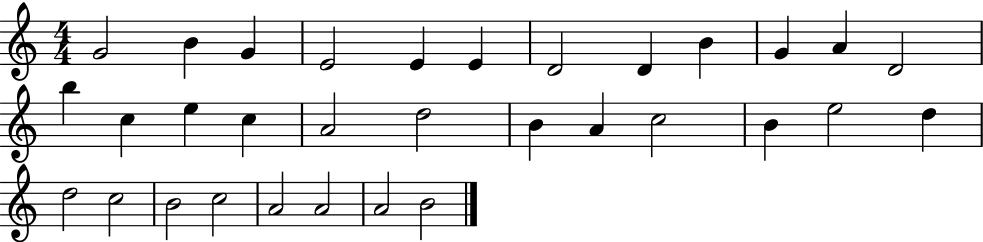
X:1
T:
M:4/4
L:1/8
K:C
G4 B2 G2 | E4 E2 E2 | D4 D2 B2 | G2 A2 D4 |
b2 c2 e2 c2 | A4 d4 | B2 A2 c4 | B2 e4 d2 |
d4 c4 | B4 c4 | A4 A4 | A4 B4 |]